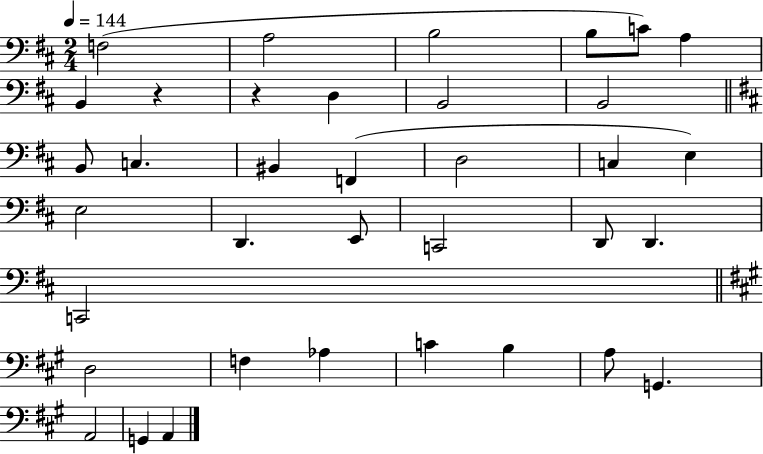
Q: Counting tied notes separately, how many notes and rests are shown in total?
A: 36